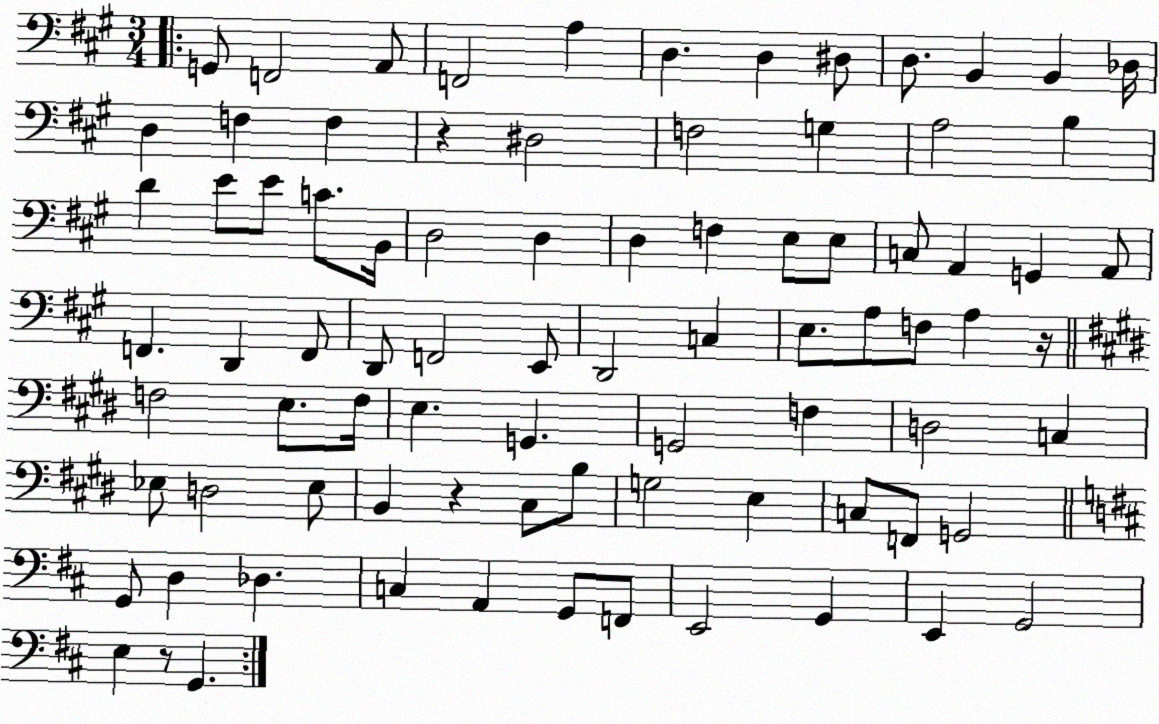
X:1
T:
M:3/4
L:1/8
K:A clef=bass
|: =G,, =F,,4 A,, | =F,,4 A,2 | D,3 D,2 ^D, | D,3/2 B,,2 B,,2 _D,/2 |
D,2 =F,2 =F,2 | z2 ^D,4 | =F,4 =G,2 | A,4 B,2 |
D2 E E =C3/2 B,,/2 | D,4 D,2 | D,2 =F,2 E, E, | =C, A,,2 =G,,2 A,, |
=F,,3 D,,2 =F,, | D,, =F,,4 E,, | D,,4 =C,2 | E,3/2 A, =F, A,2 z/2 ||
K:E clef=bass
=F,4 E,3/2 =F,/2 | E,3 =G,,3 | =G,,4 =F,2 | =D,4 =C,2 |
_E, =D,4 _E, | B,,2 z2 C, B, | =G,4 E,2 | =C, =F,, =G,,4 ||
K:D clef=bass
G,, D,2 _D,3 | =C,2 A,,2 G,, =F,, | E,,4 G,,2 | E,,2 G,,4 |
E,2 z G,,3 :|